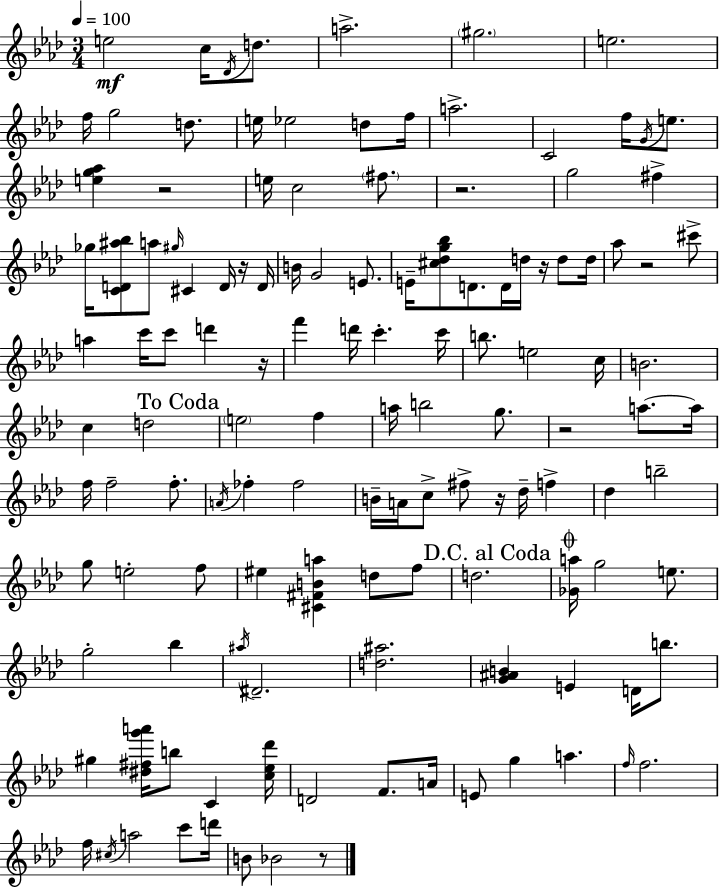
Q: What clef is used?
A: treble